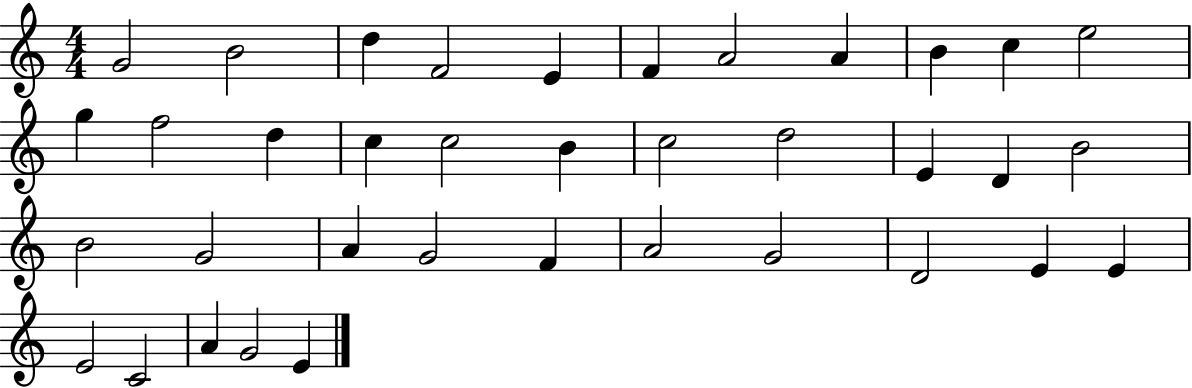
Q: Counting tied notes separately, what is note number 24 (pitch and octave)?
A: G4